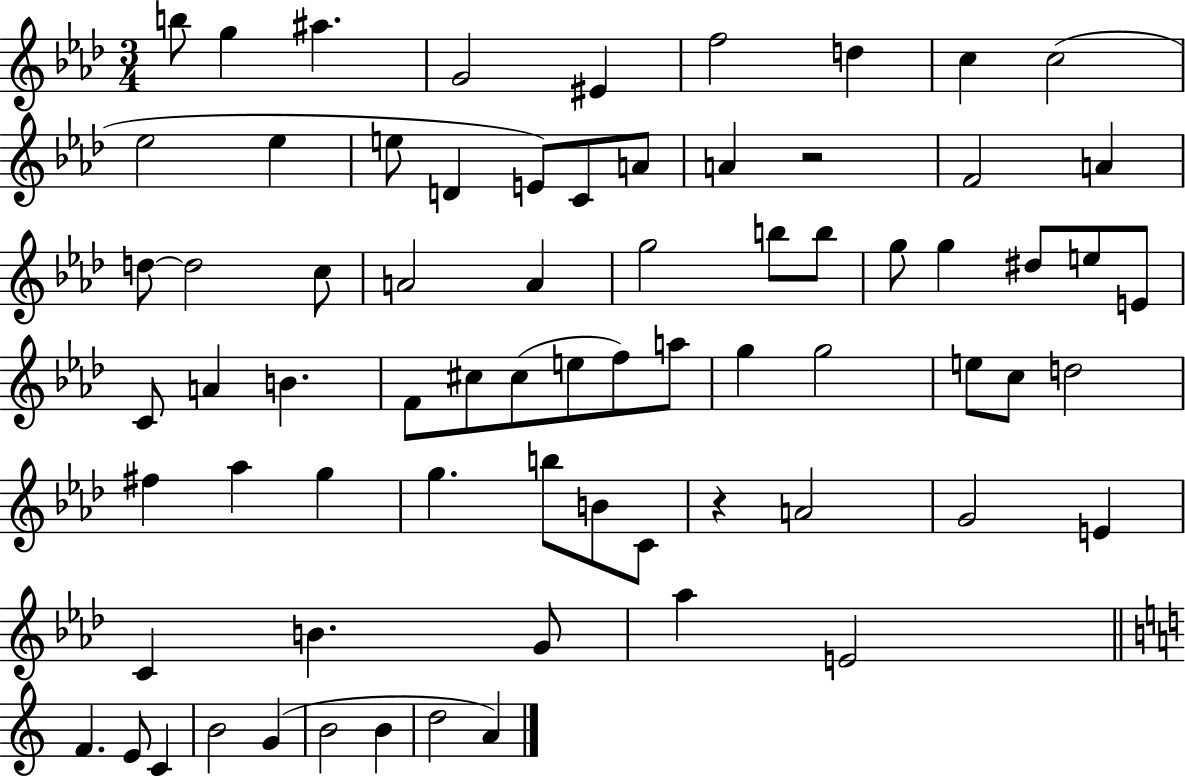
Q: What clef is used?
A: treble